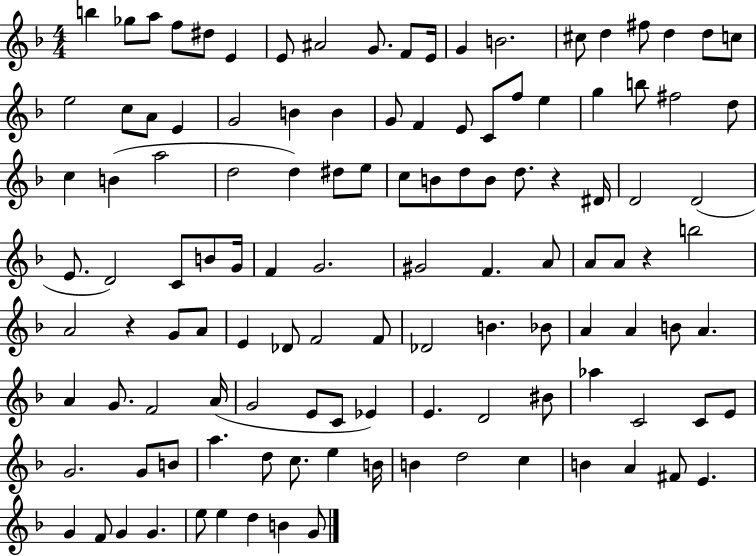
{
  \clef treble
  \numericTimeSignature
  \time 4/4
  \key f \major
  b''4 ges''8 a''8 f''8 dis''8 e'4 | e'8 ais'2 g'8. f'8 e'16 | g'4 b'2. | cis''8 d''4 fis''8 d''4 d''8 c''8 | \break e''2 c''8 a'8 e'4 | g'2 b'4 b'4 | g'8 f'4 e'8 c'8 f''8 e''4 | g''4 b''8 fis''2 d''8 | \break c''4 b'4( a''2 | d''2 d''4) dis''8 e''8 | c''8 b'8 d''8 b'8 d''8. r4 dis'16 | d'2 d'2( | \break e'8. d'2) c'8 b'8 g'16 | f'4 g'2. | gis'2 f'4. a'8 | a'8 a'8 r4 b''2 | \break a'2 r4 g'8 a'8 | e'4 des'8 f'2 f'8 | des'2 b'4. bes'8 | a'4 a'4 b'8 a'4. | \break a'4 g'8. f'2 a'16( | g'2 e'8 c'8 ees'4) | e'4. d'2 bis'8 | aes''4 c'2 c'8 e'8 | \break g'2. g'8 b'8 | a''4. d''8 c''8. e''4 b'16 | b'4 d''2 c''4 | b'4 a'4 fis'8 e'4. | \break g'4 f'8 g'4 g'4. | e''8 e''4 d''4 b'4 g'8 | \bar "|."
}